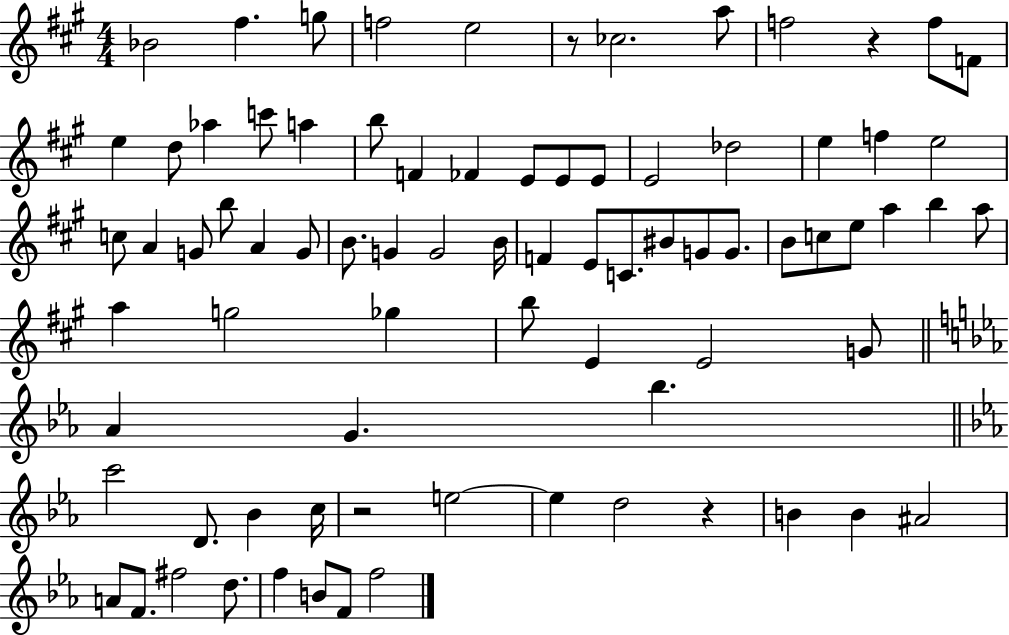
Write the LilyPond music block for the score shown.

{
  \clef treble
  \numericTimeSignature
  \time 4/4
  \key a \major
  bes'2 fis''4. g''8 | f''2 e''2 | r8 ces''2. a''8 | f''2 r4 f''8 f'8 | \break e''4 d''8 aes''4 c'''8 a''4 | b''8 f'4 fes'4 e'8 e'8 e'8 | e'2 des''2 | e''4 f''4 e''2 | \break c''8 a'4 g'8 b''8 a'4 g'8 | b'8. g'4 g'2 b'16 | f'4 e'8 c'8. bis'8 g'8 g'8. | b'8 c''8 e''8 a''4 b''4 a''8 | \break a''4 g''2 ges''4 | b''8 e'4 e'2 g'8 | \bar "||" \break \key ees \major aes'4 g'4. bes''4. | \bar "||" \break \key ees \major c'''2 d'8. bes'4 c''16 | r2 e''2~ | e''4 d''2 r4 | b'4 b'4 ais'2 | \break a'8 f'8. fis''2 d''8. | f''4 b'8 f'8 f''2 | \bar "|."
}